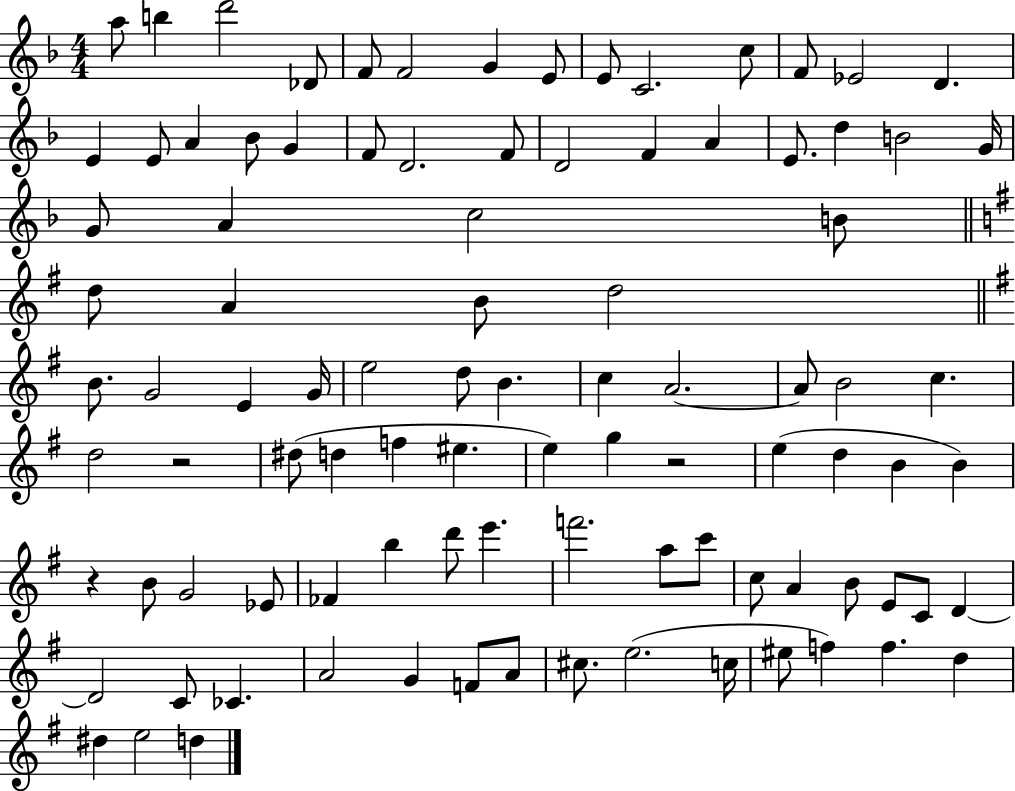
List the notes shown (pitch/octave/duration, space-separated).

A5/e B5/q D6/h Db4/e F4/e F4/h G4/q E4/e E4/e C4/h. C5/e F4/e Eb4/h D4/q. E4/q E4/e A4/q Bb4/e G4/q F4/e D4/h. F4/e D4/h F4/q A4/q E4/e. D5/q B4/h G4/s G4/e A4/q C5/h B4/e D5/e A4/q B4/e D5/h B4/e. G4/h E4/q G4/s E5/h D5/e B4/q. C5/q A4/h. A4/e B4/h C5/q. D5/h R/h D#5/e D5/q F5/q E#5/q. E5/q G5/q R/h E5/q D5/q B4/q B4/q R/q B4/e G4/h Eb4/e Fb4/q B5/q D6/e E6/q. F6/h. A5/e C6/e C5/e A4/q B4/e E4/e C4/e D4/q D4/h C4/e Cb4/q. A4/h G4/q F4/e A4/e C#5/e. E5/h. C5/s E#5/e F5/q F5/q. D5/q D#5/q E5/h D5/q